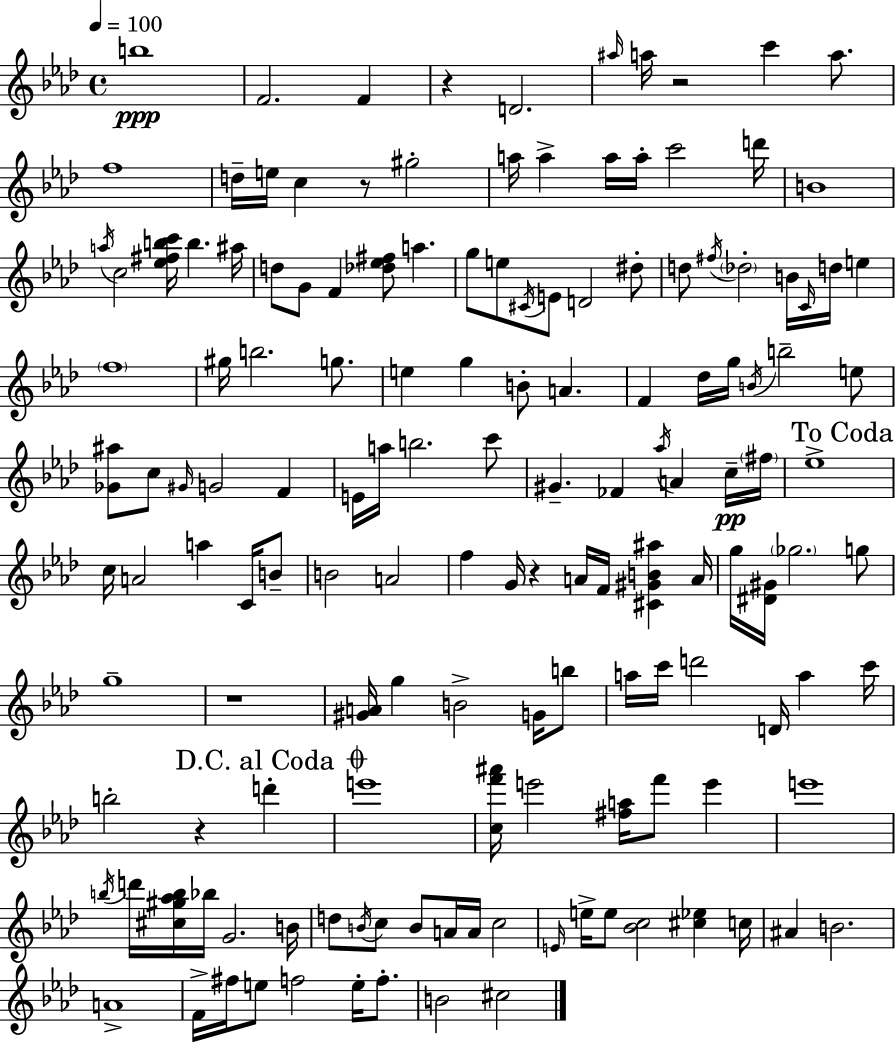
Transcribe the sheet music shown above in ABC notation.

X:1
T:
M:C
L:1/8
Q:1/4=100
K:Ab
!ppp!=b8 | F6 F2 | z2 =D6 | {^a/2} =a/2 z4 c'2 =a3/2 |
f8 | !tenuto!=d/2 =e/2 c2 z .^g4 | =a/2 !accent!=a2 =a/2 .=a/2 c'4 =d'/2 | =B8 |
{/=a/2} c4 [e^f=bc']/2 =b3 ^a/2 | =d G F2 [_de^f] =a3 | g =e {/^C/2} =E =D4 .^d | =d {/^f/2} ._d4 =B/2 {C/2} =d/2 =e2 |
f8 | ^g/2 =b6 =g3/2 | =e2 g2 .=B =A3 | F2 d/2 g/2 {/=B/2} !tenuto!=b4 =e |
[_G^a] c {^G/2} =G4 F2 | =E/2 =a/2 =b6 c' | !tenuto!^G3 _F2 {/a/2} =A2 !pp!!tenuto!c/2 ^f/2 | !accent!e8 "^To Coda"|
c/2 =A4 =a2 C/2 !tenuto!=B | =B4 =A4 | f2 G/2 z2 =A/2 F/2 [^C^G=B^a]2 =A/2 | g/2 [^D^G]/2 _g6 =g |
!tenuto!g8 | z8 | [^G=A]/2 =g2 !accent!=B4 =G/2 =b | =a/2 c'/2 =d'4 =D/2 =a2 c'/2 |
.=b4 z2 .=d'2 "^D.C. al Coda"| !coda!=e'8 | [cf'^a']/2 =e'4 [^f=a]/2 =f' =e'2 | =e'8 |
{/=b/2} =d'/2 [^c^ga=b]/2 _b/2 =G6 =B/2 | =d {/=B/2} c =B =A/2 =A/2 c4 | {=E/2} !accent!=e/2 =e [Bc]4 [^c_e]2 =c/2 | ^A2 =B6 |
!accent!=A8 | !accent!F/2 ^f/2 =e =f4 .=e/2 .=f3/2 | =B4 ^c4 |]